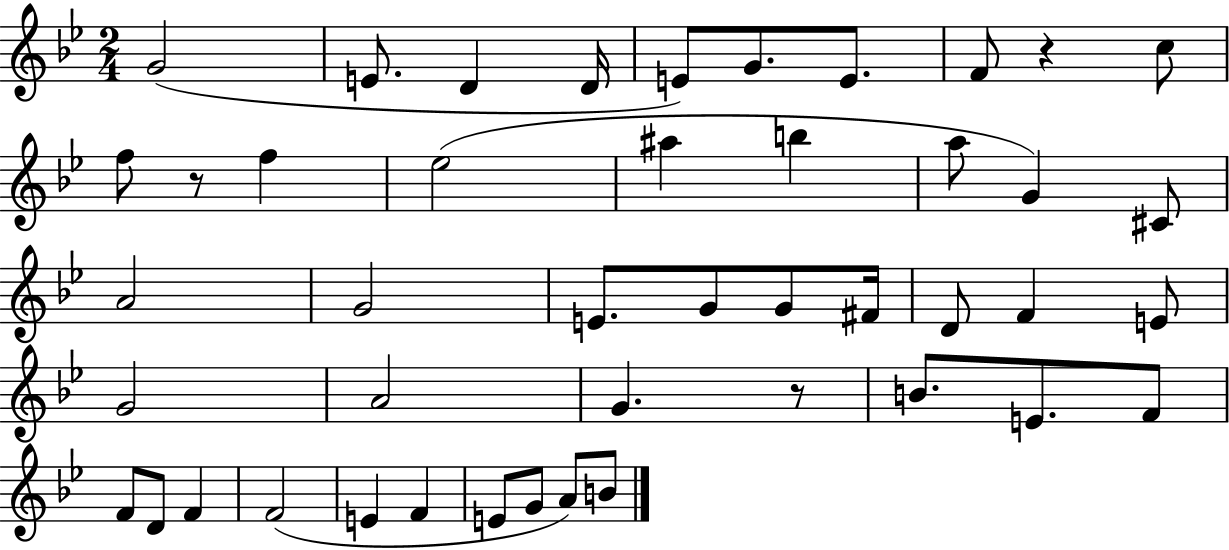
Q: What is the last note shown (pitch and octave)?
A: B4